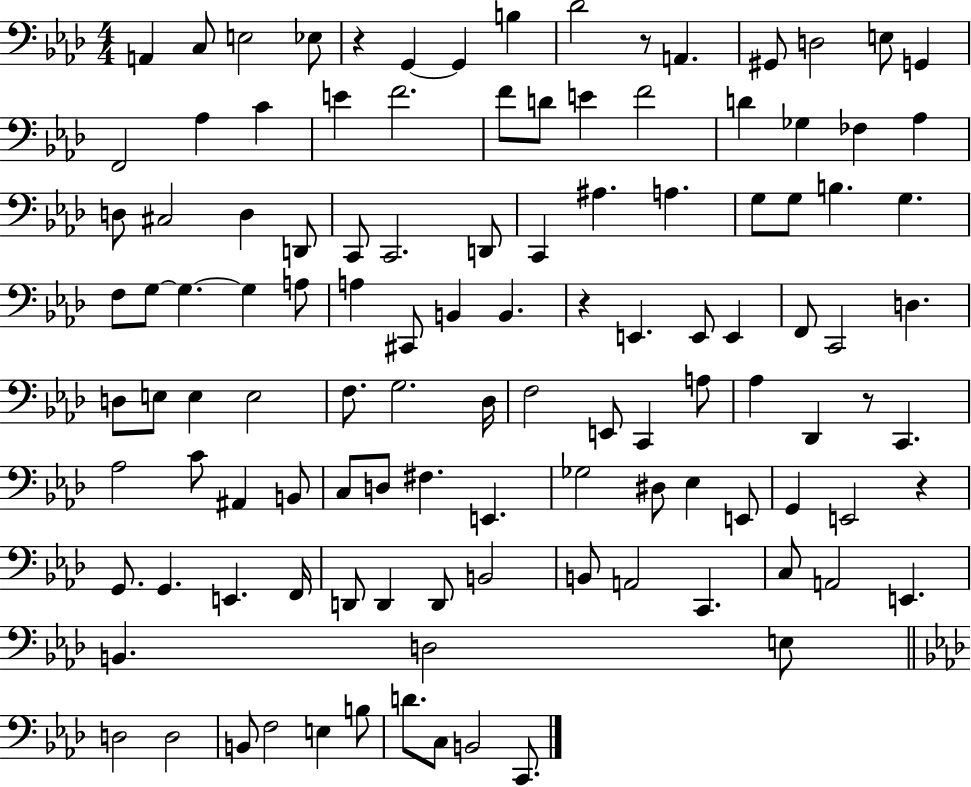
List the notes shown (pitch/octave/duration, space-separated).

A2/q C3/e E3/h Eb3/e R/q G2/q G2/q B3/q Db4/h R/e A2/q. G#2/e D3/h E3/e G2/q F2/h Ab3/q C4/q E4/q F4/h. F4/e D4/e E4/q F4/h D4/q Gb3/q Fb3/q Ab3/q D3/e C#3/h D3/q D2/e C2/e C2/h. D2/e C2/q A#3/q. A3/q. G3/e G3/e B3/q. G3/q. F3/e G3/e G3/q. G3/q A3/e A3/q C#2/e B2/q B2/q. R/q E2/q. E2/e E2/q F2/e C2/h D3/q. D3/e E3/e E3/q E3/h F3/e. G3/h. Db3/s F3/h E2/e C2/q A3/e Ab3/q Db2/q R/e C2/q. Ab3/h C4/e A#2/q B2/e C3/e D3/e F#3/q. E2/q. Gb3/h D#3/e Eb3/q E2/e G2/q E2/h R/q G2/e. G2/q. E2/q. F2/s D2/e D2/q D2/e B2/h B2/e A2/h C2/q. C3/e A2/h E2/q. B2/q. D3/h E3/e D3/h D3/h B2/e F3/h E3/q B3/e D4/e. C3/e B2/h C2/e.